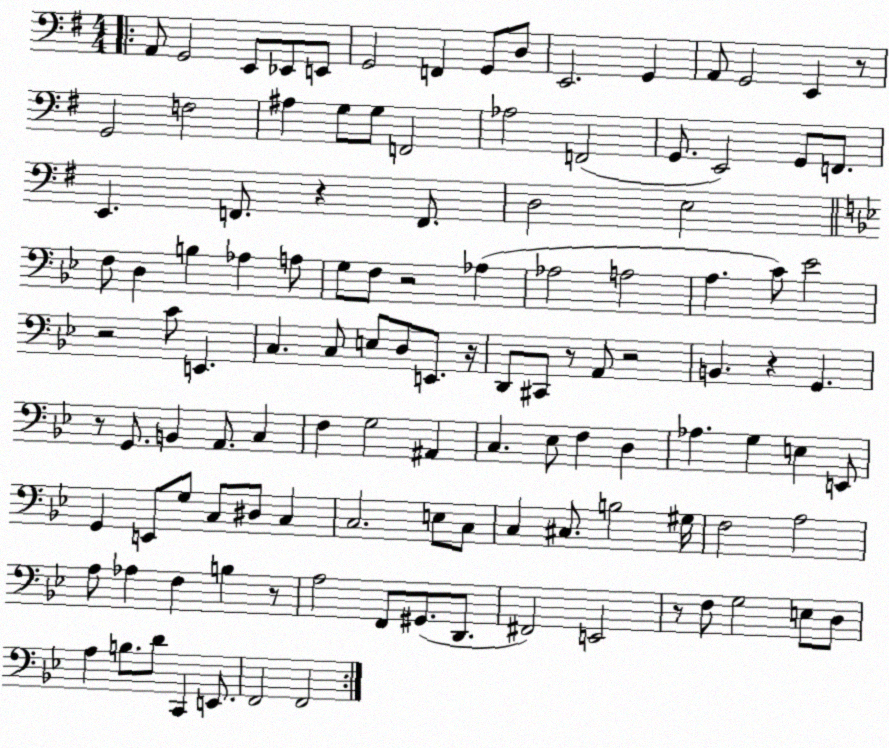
X:1
T:
M:4/4
L:1/8
K:G clef=bass
|: A,, G,,4 E,, _E,, =E,, | G,,4 =F,,2 G,, D, | E,,6 G,,2 | A,, G,,4 E,,2 z |
G,,4 =F,4 | ^A,2 G, G, =F,,4 | _A,4 (=F,,4 | G,,3/2 E,,4) G,, =F,,3/2 |
E,,3 =F,,3/2 z2 =F,,3/2 | D,4 E,4 ||
K:Gm clef=bass
F, D,2 =B,2 _A,2 =A, | G, F, z4 (_A,2 | _A,4 =A,4 | A,3 C) E4 |
z4 C =E,,3 | C,3 C, =E, D, =E,,3/2 z/2 | D,, ^C,, z A,, z4 | =B,,3 z2 G,,3 |
z G,,3/2 =B,,2 A,,3/2 C,2 | F,2 G,4 ^A,,2 | C,3 E, F,2 D,2 | _A,3 G,2 =E,2 =E,, |
G,,2 =E,, G, C, ^D, C,2 | C,6 =E, C, | C,2 ^C,3/2 =B,4 ^G,/2 | F,4 A,4 |
A, _A,2 F,2 =B,2 z | A,4 F,, (^G,,3/2 D,,3/2 | ^F,,4) =E,,4 | z F, G,4 =E, D, |
A,2 =B,3/2 D C,,2 =E,,3/2 | F,,4 F,,4 :|